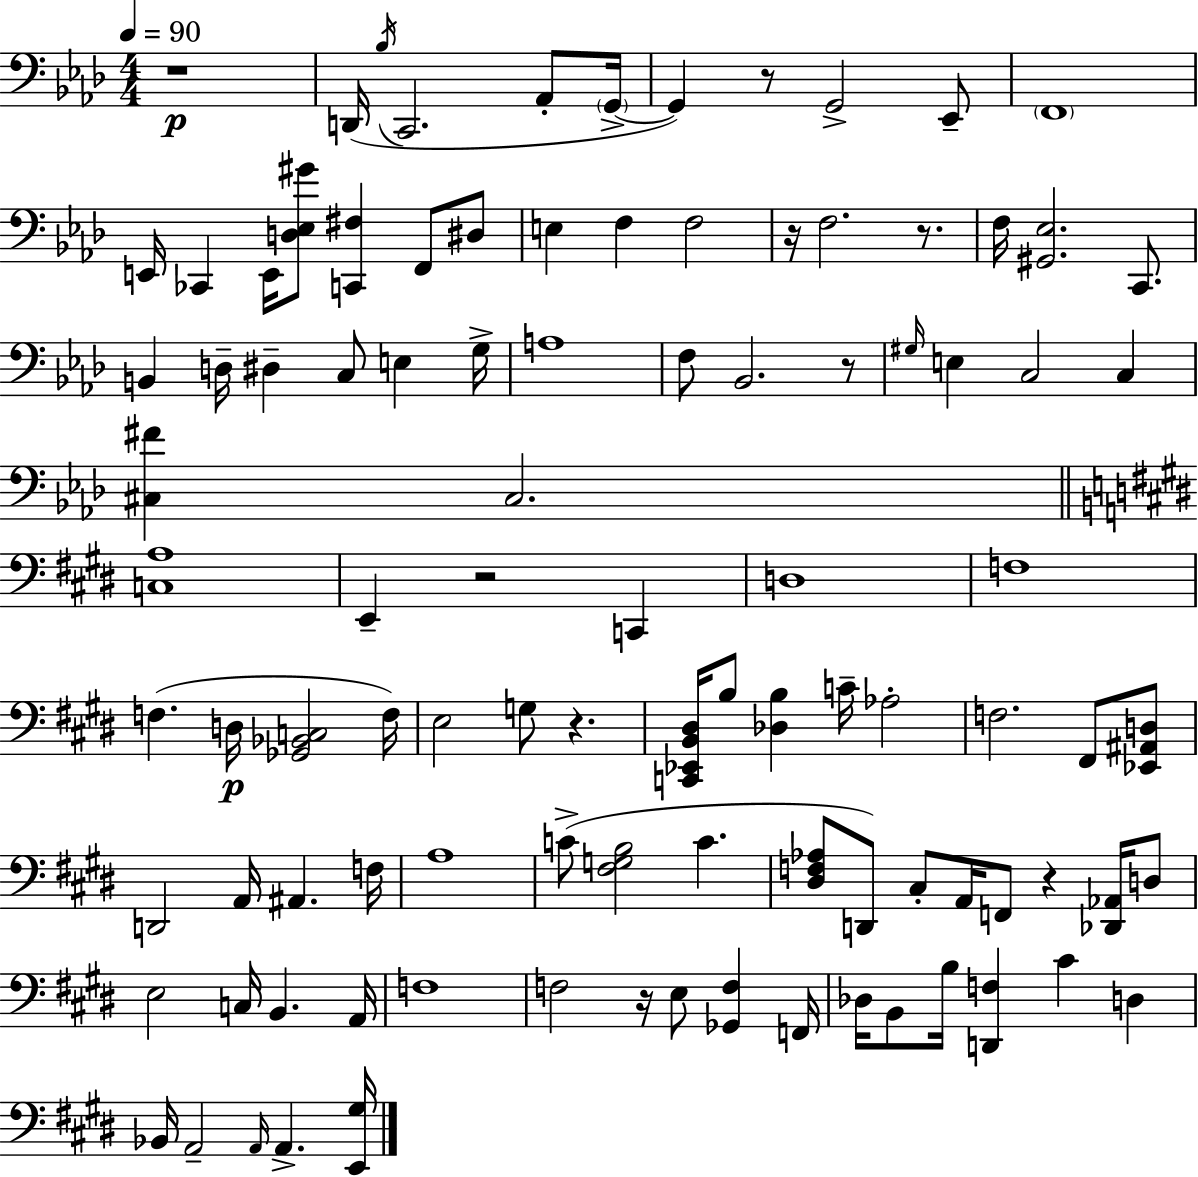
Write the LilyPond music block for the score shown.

{
  \clef bass
  \numericTimeSignature
  \time 4/4
  \key f \minor
  \tempo 4 = 90
  r1\p | d,16( \acciaccatura { bes16 } c,2. aes,8-. \parenthesize g,16->~ | g,4) r8 g,2-> ees,8-- | \parenthesize f,1 | \break e,16 ces,4 e,16 <d ees gis'>8 <c, fis>4 f,8 dis8 | e4 f4 f2 | r16 f2. r8. | f16 <gis, ees>2. c,8. | \break b,4 d16-- dis4-- c8 e4 g16-> | a1 | f8 bes,2. r8 | \grace { gis16 } e4 c2 c4 | \break <cis fis'>4 cis2. | \bar "||" \break \key e \major <c a>1 | e,4-- r2 c,4 | d1 | f1 | \break f4.( d16\p <ges, bes, c>2 f16) | e2 g8 r4. | <c, ees, b, dis>16 b8 <des b>4 c'16-- aes2-. | f2. fis,8 <ees, ais, d>8 | \break d,2 a,16 ais,4. f16 | a1 | c'8->( <fis g b>2 c'4. | <dis f aes>8 d,8) cis8-. a,16 f,8 r4 <des, aes,>16 d8 | \break e2 c16 b,4. a,16 | f1 | f2 r16 e8 <ges, f>4 f,16 | des16 b,8 b16 <d, f>4 cis'4 d4 | \break bes,16 a,2-- \grace { a,16 } a,4.-> <e, gis>16 | \bar "|."
}